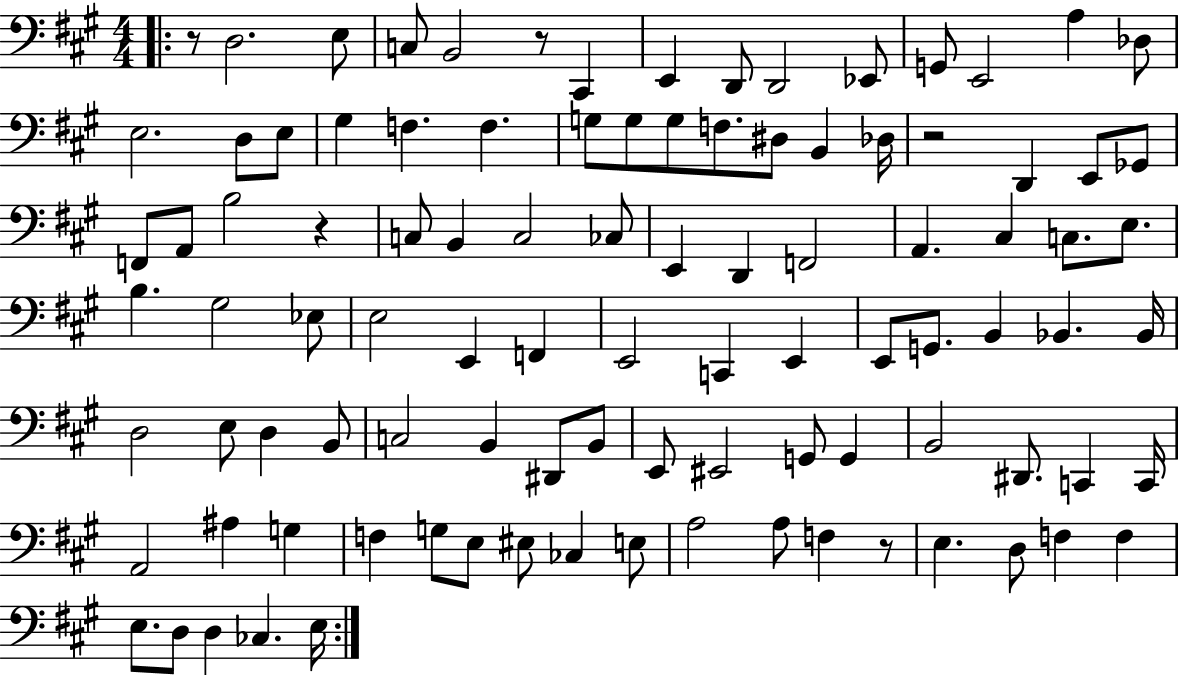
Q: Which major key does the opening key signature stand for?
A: A major